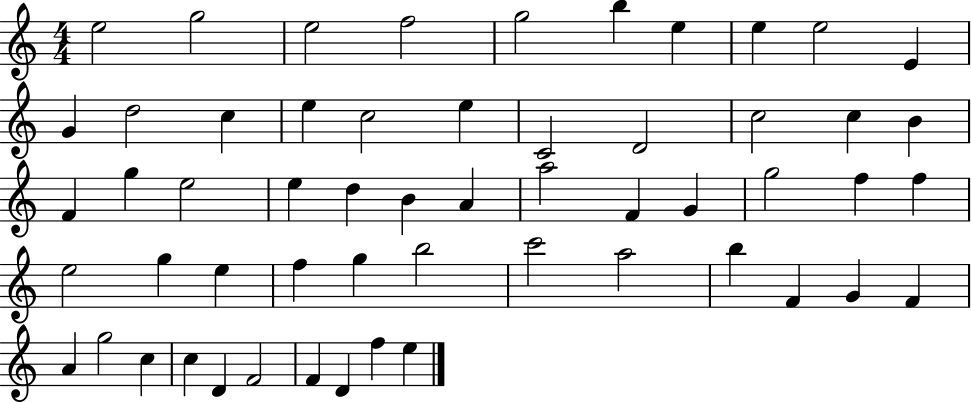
E5/h G5/h E5/h F5/h G5/h B5/q E5/q E5/q E5/h E4/q G4/q D5/h C5/q E5/q C5/h E5/q C4/h D4/h C5/h C5/q B4/q F4/q G5/q E5/h E5/q D5/q B4/q A4/q A5/h F4/q G4/q G5/h F5/q F5/q E5/h G5/q E5/q F5/q G5/q B5/h C6/h A5/h B5/q F4/q G4/q F4/q A4/q G5/h C5/q C5/q D4/q F4/h F4/q D4/q F5/q E5/q